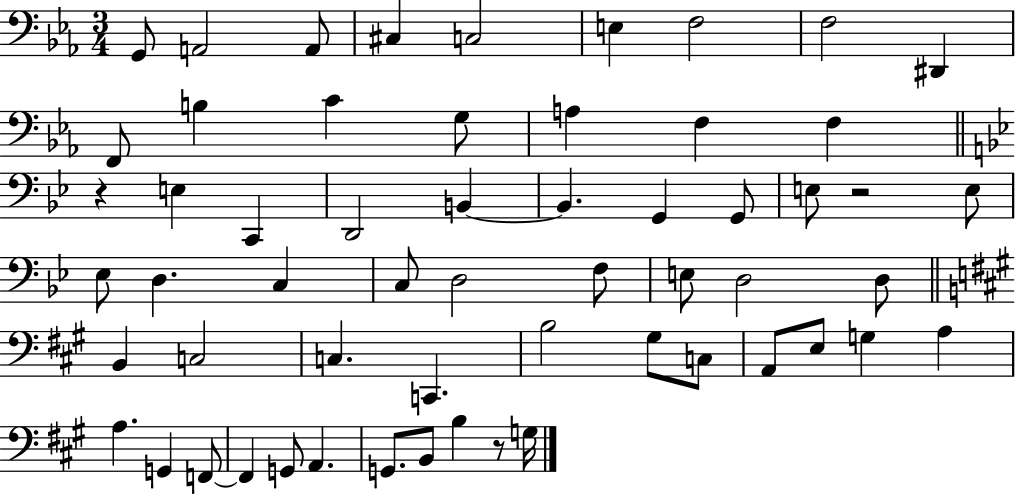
G2/e A2/h A2/e C#3/q C3/h E3/q F3/h F3/h D#2/q F2/e B3/q C4/q G3/e A3/q F3/q F3/q R/q E3/q C2/q D2/h B2/q B2/q. G2/q G2/e E3/e R/h E3/e Eb3/e D3/q. C3/q C3/e D3/h F3/e E3/e D3/h D3/e B2/q C3/h C3/q. C2/q. B3/h G#3/e C3/e A2/e E3/e G3/q A3/q A3/q. G2/q F2/e F2/q G2/e A2/q. G2/e. B2/e B3/q R/e G3/s